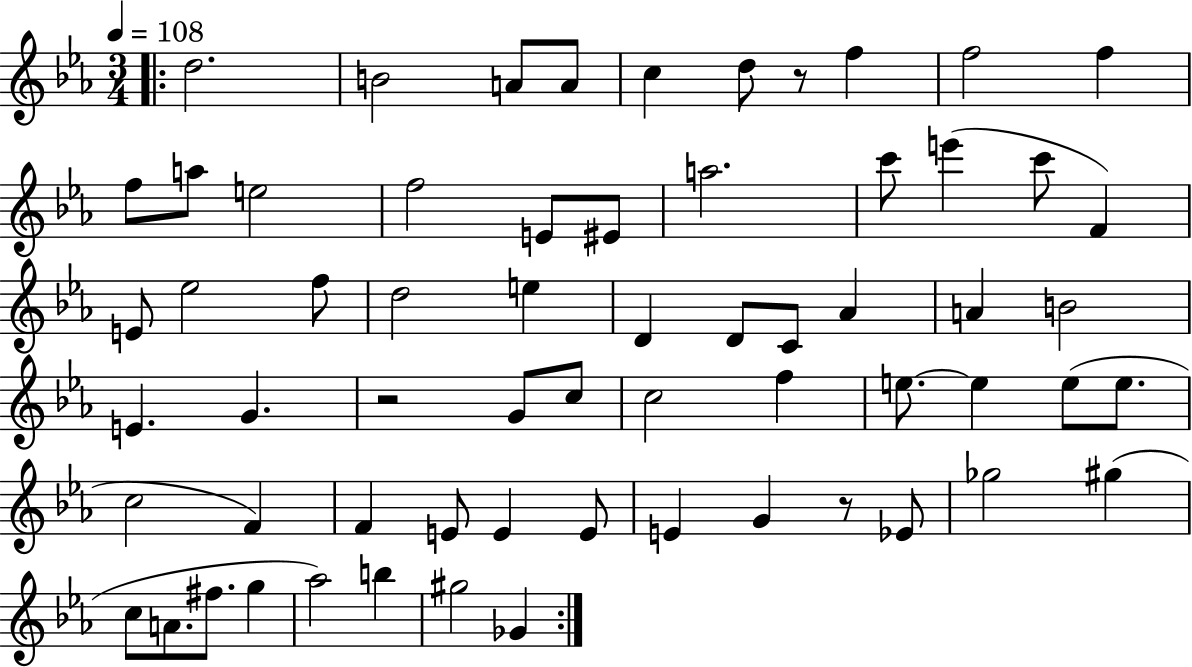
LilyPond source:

{
  \clef treble
  \numericTimeSignature
  \time 3/4
  \key ees \major
  \tempo 4 = 108
  \repeat volta 2 { \bar ".|:" d''2. | b'2 a'8 a'8 | c''4 d''8 r8 f''4 | f''2 f''4 | \break f''8 a''8 e''2 | f''2 e'8 eis'8 | a''2. | c'''8 e'''4( c'''8 f'4) | \break e'8 ees''2 f''8 | d''2 e''4 | d'4 d'8 c'8 aes'4 | a'4 b'2 | \break e'4. g'4. | r2 g'8 c''8 | c''2 f''4 | e''8.~ e''4 e''8( e''8. | \break c''2 f'4) | f'4 e'8 e'4 e'8 | e'4 g'4 r8 ees'8 | ges''2 gis''4( | \break c''8 a'8. fis''8. g''4 | aes''2) b''4 | gis''2 ges'4 | }
}